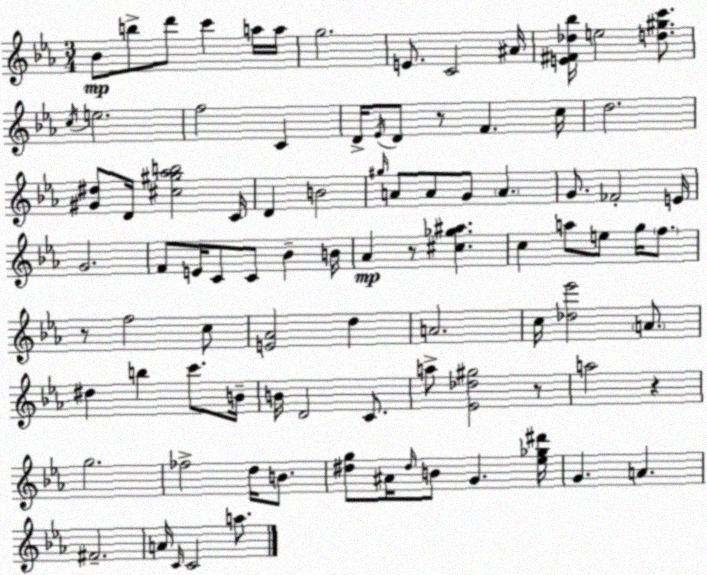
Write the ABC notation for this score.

X:1
T:
M:3/4
L:1/8
K:Cm
!mp!B !accent!=b d' c'2 =a/2 =a/2 | g6 | =E3/2 C4 ^A/2 | [=E^F_db]/2 =e4 [=d^gc']3/2 |
{/c/2} =e6 | f4 C2 | !accent!D/2 {/E/2} D z F3 c/2 | d6 |
[^G^d] =D/2 [^c^ga=b]4 =C/2 | D2 =B4 | {^g/2} =A =A =G =A3 | G3/2 ._F4 =E/2 |
G6 | F =E/2 C C !tenuto!B2 =B/2 | !mp!A2 z [^c_g^a]3 | c2 =a =e g/2 f3/2 |
z f4 c | [=EA]4 d2 | =A6 | c/2 [_de']4 =A3/2 |
^d2 =b2 c'3/2 !tenuto!=B/2 | =B/2 D4 C3/2 | !accent!=a [E_d^g]4 z | =a4 z2 |
g6 | !accent!_f4 d/2 =B3/2 | [^dg] ^A/2 {^d/2} =B G3 [e_g^d']/2 | G3 =A3 |
!tenuto!^F6 | =A/2 {C/2} C4 =a3/2 |]